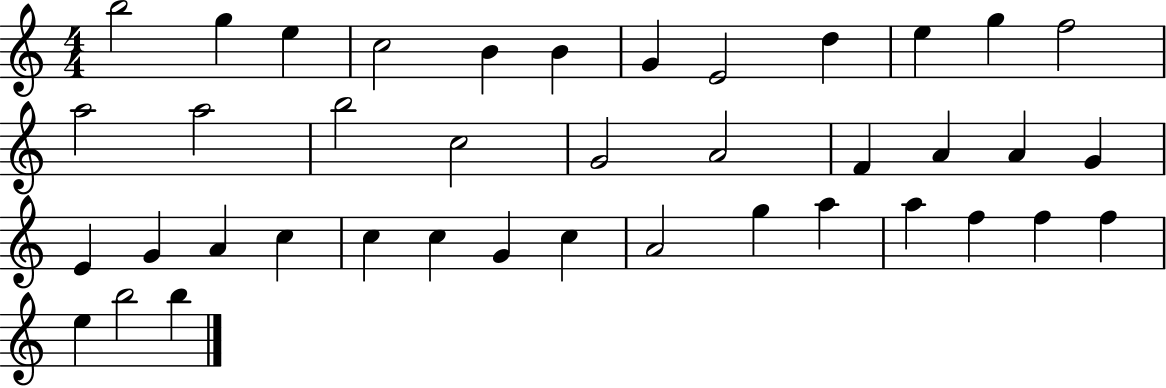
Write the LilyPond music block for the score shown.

{
  \clef treble
  \numericTimeSignature
  \time 4/4
  \key c \major
  b''2 g''4 e''4 | c''2 b'4 b'4 | g'4 e'2 d''4 | e''4 g''4 f''2 | \break a''2 a''2 | b''2 c''2 | g'2 a'2 | f'4 a'4 a'4 g'4 | \break e'4 g'4 a'4 c''4 | c''4 c''4 g'4 c''4 | a'2 g''4 a''4 | a''4 f''4 f''4 f''4 | \break e''4 b''2 b''4 | \bar "|."
}